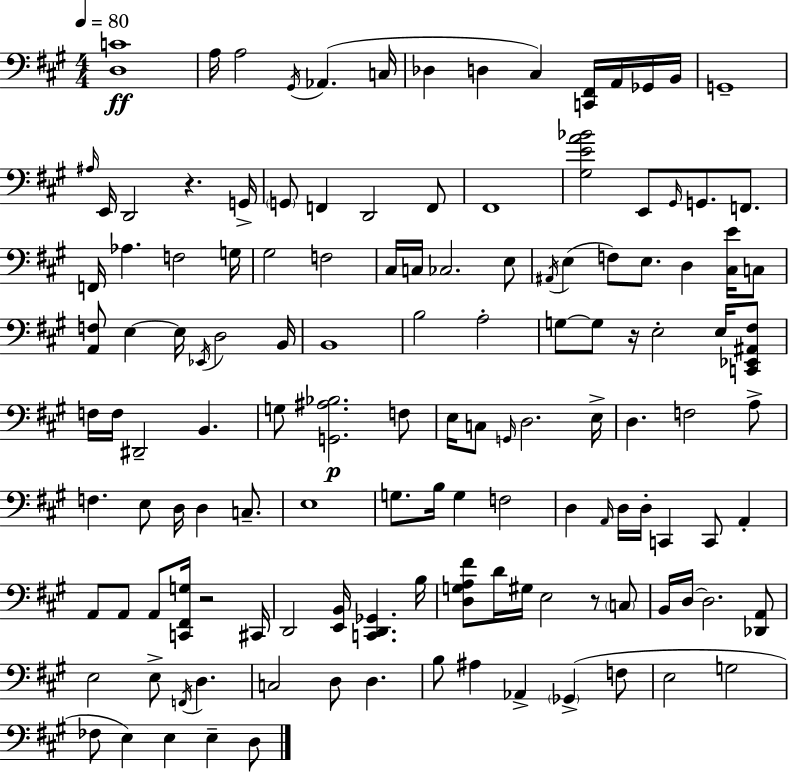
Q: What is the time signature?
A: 4/4